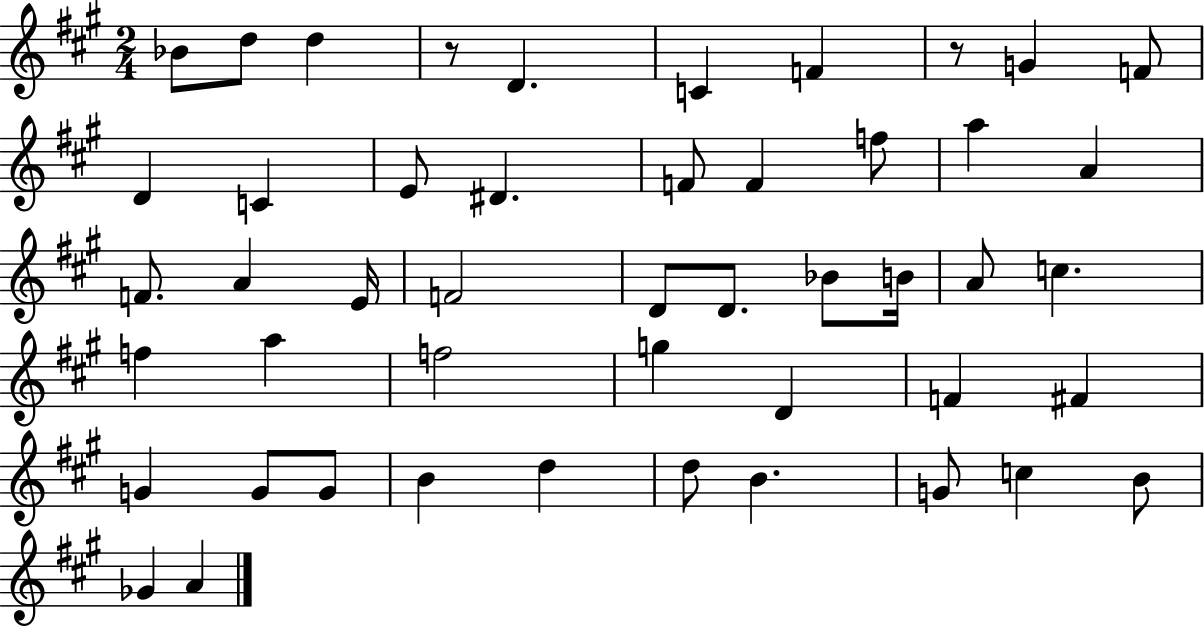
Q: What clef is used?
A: treble